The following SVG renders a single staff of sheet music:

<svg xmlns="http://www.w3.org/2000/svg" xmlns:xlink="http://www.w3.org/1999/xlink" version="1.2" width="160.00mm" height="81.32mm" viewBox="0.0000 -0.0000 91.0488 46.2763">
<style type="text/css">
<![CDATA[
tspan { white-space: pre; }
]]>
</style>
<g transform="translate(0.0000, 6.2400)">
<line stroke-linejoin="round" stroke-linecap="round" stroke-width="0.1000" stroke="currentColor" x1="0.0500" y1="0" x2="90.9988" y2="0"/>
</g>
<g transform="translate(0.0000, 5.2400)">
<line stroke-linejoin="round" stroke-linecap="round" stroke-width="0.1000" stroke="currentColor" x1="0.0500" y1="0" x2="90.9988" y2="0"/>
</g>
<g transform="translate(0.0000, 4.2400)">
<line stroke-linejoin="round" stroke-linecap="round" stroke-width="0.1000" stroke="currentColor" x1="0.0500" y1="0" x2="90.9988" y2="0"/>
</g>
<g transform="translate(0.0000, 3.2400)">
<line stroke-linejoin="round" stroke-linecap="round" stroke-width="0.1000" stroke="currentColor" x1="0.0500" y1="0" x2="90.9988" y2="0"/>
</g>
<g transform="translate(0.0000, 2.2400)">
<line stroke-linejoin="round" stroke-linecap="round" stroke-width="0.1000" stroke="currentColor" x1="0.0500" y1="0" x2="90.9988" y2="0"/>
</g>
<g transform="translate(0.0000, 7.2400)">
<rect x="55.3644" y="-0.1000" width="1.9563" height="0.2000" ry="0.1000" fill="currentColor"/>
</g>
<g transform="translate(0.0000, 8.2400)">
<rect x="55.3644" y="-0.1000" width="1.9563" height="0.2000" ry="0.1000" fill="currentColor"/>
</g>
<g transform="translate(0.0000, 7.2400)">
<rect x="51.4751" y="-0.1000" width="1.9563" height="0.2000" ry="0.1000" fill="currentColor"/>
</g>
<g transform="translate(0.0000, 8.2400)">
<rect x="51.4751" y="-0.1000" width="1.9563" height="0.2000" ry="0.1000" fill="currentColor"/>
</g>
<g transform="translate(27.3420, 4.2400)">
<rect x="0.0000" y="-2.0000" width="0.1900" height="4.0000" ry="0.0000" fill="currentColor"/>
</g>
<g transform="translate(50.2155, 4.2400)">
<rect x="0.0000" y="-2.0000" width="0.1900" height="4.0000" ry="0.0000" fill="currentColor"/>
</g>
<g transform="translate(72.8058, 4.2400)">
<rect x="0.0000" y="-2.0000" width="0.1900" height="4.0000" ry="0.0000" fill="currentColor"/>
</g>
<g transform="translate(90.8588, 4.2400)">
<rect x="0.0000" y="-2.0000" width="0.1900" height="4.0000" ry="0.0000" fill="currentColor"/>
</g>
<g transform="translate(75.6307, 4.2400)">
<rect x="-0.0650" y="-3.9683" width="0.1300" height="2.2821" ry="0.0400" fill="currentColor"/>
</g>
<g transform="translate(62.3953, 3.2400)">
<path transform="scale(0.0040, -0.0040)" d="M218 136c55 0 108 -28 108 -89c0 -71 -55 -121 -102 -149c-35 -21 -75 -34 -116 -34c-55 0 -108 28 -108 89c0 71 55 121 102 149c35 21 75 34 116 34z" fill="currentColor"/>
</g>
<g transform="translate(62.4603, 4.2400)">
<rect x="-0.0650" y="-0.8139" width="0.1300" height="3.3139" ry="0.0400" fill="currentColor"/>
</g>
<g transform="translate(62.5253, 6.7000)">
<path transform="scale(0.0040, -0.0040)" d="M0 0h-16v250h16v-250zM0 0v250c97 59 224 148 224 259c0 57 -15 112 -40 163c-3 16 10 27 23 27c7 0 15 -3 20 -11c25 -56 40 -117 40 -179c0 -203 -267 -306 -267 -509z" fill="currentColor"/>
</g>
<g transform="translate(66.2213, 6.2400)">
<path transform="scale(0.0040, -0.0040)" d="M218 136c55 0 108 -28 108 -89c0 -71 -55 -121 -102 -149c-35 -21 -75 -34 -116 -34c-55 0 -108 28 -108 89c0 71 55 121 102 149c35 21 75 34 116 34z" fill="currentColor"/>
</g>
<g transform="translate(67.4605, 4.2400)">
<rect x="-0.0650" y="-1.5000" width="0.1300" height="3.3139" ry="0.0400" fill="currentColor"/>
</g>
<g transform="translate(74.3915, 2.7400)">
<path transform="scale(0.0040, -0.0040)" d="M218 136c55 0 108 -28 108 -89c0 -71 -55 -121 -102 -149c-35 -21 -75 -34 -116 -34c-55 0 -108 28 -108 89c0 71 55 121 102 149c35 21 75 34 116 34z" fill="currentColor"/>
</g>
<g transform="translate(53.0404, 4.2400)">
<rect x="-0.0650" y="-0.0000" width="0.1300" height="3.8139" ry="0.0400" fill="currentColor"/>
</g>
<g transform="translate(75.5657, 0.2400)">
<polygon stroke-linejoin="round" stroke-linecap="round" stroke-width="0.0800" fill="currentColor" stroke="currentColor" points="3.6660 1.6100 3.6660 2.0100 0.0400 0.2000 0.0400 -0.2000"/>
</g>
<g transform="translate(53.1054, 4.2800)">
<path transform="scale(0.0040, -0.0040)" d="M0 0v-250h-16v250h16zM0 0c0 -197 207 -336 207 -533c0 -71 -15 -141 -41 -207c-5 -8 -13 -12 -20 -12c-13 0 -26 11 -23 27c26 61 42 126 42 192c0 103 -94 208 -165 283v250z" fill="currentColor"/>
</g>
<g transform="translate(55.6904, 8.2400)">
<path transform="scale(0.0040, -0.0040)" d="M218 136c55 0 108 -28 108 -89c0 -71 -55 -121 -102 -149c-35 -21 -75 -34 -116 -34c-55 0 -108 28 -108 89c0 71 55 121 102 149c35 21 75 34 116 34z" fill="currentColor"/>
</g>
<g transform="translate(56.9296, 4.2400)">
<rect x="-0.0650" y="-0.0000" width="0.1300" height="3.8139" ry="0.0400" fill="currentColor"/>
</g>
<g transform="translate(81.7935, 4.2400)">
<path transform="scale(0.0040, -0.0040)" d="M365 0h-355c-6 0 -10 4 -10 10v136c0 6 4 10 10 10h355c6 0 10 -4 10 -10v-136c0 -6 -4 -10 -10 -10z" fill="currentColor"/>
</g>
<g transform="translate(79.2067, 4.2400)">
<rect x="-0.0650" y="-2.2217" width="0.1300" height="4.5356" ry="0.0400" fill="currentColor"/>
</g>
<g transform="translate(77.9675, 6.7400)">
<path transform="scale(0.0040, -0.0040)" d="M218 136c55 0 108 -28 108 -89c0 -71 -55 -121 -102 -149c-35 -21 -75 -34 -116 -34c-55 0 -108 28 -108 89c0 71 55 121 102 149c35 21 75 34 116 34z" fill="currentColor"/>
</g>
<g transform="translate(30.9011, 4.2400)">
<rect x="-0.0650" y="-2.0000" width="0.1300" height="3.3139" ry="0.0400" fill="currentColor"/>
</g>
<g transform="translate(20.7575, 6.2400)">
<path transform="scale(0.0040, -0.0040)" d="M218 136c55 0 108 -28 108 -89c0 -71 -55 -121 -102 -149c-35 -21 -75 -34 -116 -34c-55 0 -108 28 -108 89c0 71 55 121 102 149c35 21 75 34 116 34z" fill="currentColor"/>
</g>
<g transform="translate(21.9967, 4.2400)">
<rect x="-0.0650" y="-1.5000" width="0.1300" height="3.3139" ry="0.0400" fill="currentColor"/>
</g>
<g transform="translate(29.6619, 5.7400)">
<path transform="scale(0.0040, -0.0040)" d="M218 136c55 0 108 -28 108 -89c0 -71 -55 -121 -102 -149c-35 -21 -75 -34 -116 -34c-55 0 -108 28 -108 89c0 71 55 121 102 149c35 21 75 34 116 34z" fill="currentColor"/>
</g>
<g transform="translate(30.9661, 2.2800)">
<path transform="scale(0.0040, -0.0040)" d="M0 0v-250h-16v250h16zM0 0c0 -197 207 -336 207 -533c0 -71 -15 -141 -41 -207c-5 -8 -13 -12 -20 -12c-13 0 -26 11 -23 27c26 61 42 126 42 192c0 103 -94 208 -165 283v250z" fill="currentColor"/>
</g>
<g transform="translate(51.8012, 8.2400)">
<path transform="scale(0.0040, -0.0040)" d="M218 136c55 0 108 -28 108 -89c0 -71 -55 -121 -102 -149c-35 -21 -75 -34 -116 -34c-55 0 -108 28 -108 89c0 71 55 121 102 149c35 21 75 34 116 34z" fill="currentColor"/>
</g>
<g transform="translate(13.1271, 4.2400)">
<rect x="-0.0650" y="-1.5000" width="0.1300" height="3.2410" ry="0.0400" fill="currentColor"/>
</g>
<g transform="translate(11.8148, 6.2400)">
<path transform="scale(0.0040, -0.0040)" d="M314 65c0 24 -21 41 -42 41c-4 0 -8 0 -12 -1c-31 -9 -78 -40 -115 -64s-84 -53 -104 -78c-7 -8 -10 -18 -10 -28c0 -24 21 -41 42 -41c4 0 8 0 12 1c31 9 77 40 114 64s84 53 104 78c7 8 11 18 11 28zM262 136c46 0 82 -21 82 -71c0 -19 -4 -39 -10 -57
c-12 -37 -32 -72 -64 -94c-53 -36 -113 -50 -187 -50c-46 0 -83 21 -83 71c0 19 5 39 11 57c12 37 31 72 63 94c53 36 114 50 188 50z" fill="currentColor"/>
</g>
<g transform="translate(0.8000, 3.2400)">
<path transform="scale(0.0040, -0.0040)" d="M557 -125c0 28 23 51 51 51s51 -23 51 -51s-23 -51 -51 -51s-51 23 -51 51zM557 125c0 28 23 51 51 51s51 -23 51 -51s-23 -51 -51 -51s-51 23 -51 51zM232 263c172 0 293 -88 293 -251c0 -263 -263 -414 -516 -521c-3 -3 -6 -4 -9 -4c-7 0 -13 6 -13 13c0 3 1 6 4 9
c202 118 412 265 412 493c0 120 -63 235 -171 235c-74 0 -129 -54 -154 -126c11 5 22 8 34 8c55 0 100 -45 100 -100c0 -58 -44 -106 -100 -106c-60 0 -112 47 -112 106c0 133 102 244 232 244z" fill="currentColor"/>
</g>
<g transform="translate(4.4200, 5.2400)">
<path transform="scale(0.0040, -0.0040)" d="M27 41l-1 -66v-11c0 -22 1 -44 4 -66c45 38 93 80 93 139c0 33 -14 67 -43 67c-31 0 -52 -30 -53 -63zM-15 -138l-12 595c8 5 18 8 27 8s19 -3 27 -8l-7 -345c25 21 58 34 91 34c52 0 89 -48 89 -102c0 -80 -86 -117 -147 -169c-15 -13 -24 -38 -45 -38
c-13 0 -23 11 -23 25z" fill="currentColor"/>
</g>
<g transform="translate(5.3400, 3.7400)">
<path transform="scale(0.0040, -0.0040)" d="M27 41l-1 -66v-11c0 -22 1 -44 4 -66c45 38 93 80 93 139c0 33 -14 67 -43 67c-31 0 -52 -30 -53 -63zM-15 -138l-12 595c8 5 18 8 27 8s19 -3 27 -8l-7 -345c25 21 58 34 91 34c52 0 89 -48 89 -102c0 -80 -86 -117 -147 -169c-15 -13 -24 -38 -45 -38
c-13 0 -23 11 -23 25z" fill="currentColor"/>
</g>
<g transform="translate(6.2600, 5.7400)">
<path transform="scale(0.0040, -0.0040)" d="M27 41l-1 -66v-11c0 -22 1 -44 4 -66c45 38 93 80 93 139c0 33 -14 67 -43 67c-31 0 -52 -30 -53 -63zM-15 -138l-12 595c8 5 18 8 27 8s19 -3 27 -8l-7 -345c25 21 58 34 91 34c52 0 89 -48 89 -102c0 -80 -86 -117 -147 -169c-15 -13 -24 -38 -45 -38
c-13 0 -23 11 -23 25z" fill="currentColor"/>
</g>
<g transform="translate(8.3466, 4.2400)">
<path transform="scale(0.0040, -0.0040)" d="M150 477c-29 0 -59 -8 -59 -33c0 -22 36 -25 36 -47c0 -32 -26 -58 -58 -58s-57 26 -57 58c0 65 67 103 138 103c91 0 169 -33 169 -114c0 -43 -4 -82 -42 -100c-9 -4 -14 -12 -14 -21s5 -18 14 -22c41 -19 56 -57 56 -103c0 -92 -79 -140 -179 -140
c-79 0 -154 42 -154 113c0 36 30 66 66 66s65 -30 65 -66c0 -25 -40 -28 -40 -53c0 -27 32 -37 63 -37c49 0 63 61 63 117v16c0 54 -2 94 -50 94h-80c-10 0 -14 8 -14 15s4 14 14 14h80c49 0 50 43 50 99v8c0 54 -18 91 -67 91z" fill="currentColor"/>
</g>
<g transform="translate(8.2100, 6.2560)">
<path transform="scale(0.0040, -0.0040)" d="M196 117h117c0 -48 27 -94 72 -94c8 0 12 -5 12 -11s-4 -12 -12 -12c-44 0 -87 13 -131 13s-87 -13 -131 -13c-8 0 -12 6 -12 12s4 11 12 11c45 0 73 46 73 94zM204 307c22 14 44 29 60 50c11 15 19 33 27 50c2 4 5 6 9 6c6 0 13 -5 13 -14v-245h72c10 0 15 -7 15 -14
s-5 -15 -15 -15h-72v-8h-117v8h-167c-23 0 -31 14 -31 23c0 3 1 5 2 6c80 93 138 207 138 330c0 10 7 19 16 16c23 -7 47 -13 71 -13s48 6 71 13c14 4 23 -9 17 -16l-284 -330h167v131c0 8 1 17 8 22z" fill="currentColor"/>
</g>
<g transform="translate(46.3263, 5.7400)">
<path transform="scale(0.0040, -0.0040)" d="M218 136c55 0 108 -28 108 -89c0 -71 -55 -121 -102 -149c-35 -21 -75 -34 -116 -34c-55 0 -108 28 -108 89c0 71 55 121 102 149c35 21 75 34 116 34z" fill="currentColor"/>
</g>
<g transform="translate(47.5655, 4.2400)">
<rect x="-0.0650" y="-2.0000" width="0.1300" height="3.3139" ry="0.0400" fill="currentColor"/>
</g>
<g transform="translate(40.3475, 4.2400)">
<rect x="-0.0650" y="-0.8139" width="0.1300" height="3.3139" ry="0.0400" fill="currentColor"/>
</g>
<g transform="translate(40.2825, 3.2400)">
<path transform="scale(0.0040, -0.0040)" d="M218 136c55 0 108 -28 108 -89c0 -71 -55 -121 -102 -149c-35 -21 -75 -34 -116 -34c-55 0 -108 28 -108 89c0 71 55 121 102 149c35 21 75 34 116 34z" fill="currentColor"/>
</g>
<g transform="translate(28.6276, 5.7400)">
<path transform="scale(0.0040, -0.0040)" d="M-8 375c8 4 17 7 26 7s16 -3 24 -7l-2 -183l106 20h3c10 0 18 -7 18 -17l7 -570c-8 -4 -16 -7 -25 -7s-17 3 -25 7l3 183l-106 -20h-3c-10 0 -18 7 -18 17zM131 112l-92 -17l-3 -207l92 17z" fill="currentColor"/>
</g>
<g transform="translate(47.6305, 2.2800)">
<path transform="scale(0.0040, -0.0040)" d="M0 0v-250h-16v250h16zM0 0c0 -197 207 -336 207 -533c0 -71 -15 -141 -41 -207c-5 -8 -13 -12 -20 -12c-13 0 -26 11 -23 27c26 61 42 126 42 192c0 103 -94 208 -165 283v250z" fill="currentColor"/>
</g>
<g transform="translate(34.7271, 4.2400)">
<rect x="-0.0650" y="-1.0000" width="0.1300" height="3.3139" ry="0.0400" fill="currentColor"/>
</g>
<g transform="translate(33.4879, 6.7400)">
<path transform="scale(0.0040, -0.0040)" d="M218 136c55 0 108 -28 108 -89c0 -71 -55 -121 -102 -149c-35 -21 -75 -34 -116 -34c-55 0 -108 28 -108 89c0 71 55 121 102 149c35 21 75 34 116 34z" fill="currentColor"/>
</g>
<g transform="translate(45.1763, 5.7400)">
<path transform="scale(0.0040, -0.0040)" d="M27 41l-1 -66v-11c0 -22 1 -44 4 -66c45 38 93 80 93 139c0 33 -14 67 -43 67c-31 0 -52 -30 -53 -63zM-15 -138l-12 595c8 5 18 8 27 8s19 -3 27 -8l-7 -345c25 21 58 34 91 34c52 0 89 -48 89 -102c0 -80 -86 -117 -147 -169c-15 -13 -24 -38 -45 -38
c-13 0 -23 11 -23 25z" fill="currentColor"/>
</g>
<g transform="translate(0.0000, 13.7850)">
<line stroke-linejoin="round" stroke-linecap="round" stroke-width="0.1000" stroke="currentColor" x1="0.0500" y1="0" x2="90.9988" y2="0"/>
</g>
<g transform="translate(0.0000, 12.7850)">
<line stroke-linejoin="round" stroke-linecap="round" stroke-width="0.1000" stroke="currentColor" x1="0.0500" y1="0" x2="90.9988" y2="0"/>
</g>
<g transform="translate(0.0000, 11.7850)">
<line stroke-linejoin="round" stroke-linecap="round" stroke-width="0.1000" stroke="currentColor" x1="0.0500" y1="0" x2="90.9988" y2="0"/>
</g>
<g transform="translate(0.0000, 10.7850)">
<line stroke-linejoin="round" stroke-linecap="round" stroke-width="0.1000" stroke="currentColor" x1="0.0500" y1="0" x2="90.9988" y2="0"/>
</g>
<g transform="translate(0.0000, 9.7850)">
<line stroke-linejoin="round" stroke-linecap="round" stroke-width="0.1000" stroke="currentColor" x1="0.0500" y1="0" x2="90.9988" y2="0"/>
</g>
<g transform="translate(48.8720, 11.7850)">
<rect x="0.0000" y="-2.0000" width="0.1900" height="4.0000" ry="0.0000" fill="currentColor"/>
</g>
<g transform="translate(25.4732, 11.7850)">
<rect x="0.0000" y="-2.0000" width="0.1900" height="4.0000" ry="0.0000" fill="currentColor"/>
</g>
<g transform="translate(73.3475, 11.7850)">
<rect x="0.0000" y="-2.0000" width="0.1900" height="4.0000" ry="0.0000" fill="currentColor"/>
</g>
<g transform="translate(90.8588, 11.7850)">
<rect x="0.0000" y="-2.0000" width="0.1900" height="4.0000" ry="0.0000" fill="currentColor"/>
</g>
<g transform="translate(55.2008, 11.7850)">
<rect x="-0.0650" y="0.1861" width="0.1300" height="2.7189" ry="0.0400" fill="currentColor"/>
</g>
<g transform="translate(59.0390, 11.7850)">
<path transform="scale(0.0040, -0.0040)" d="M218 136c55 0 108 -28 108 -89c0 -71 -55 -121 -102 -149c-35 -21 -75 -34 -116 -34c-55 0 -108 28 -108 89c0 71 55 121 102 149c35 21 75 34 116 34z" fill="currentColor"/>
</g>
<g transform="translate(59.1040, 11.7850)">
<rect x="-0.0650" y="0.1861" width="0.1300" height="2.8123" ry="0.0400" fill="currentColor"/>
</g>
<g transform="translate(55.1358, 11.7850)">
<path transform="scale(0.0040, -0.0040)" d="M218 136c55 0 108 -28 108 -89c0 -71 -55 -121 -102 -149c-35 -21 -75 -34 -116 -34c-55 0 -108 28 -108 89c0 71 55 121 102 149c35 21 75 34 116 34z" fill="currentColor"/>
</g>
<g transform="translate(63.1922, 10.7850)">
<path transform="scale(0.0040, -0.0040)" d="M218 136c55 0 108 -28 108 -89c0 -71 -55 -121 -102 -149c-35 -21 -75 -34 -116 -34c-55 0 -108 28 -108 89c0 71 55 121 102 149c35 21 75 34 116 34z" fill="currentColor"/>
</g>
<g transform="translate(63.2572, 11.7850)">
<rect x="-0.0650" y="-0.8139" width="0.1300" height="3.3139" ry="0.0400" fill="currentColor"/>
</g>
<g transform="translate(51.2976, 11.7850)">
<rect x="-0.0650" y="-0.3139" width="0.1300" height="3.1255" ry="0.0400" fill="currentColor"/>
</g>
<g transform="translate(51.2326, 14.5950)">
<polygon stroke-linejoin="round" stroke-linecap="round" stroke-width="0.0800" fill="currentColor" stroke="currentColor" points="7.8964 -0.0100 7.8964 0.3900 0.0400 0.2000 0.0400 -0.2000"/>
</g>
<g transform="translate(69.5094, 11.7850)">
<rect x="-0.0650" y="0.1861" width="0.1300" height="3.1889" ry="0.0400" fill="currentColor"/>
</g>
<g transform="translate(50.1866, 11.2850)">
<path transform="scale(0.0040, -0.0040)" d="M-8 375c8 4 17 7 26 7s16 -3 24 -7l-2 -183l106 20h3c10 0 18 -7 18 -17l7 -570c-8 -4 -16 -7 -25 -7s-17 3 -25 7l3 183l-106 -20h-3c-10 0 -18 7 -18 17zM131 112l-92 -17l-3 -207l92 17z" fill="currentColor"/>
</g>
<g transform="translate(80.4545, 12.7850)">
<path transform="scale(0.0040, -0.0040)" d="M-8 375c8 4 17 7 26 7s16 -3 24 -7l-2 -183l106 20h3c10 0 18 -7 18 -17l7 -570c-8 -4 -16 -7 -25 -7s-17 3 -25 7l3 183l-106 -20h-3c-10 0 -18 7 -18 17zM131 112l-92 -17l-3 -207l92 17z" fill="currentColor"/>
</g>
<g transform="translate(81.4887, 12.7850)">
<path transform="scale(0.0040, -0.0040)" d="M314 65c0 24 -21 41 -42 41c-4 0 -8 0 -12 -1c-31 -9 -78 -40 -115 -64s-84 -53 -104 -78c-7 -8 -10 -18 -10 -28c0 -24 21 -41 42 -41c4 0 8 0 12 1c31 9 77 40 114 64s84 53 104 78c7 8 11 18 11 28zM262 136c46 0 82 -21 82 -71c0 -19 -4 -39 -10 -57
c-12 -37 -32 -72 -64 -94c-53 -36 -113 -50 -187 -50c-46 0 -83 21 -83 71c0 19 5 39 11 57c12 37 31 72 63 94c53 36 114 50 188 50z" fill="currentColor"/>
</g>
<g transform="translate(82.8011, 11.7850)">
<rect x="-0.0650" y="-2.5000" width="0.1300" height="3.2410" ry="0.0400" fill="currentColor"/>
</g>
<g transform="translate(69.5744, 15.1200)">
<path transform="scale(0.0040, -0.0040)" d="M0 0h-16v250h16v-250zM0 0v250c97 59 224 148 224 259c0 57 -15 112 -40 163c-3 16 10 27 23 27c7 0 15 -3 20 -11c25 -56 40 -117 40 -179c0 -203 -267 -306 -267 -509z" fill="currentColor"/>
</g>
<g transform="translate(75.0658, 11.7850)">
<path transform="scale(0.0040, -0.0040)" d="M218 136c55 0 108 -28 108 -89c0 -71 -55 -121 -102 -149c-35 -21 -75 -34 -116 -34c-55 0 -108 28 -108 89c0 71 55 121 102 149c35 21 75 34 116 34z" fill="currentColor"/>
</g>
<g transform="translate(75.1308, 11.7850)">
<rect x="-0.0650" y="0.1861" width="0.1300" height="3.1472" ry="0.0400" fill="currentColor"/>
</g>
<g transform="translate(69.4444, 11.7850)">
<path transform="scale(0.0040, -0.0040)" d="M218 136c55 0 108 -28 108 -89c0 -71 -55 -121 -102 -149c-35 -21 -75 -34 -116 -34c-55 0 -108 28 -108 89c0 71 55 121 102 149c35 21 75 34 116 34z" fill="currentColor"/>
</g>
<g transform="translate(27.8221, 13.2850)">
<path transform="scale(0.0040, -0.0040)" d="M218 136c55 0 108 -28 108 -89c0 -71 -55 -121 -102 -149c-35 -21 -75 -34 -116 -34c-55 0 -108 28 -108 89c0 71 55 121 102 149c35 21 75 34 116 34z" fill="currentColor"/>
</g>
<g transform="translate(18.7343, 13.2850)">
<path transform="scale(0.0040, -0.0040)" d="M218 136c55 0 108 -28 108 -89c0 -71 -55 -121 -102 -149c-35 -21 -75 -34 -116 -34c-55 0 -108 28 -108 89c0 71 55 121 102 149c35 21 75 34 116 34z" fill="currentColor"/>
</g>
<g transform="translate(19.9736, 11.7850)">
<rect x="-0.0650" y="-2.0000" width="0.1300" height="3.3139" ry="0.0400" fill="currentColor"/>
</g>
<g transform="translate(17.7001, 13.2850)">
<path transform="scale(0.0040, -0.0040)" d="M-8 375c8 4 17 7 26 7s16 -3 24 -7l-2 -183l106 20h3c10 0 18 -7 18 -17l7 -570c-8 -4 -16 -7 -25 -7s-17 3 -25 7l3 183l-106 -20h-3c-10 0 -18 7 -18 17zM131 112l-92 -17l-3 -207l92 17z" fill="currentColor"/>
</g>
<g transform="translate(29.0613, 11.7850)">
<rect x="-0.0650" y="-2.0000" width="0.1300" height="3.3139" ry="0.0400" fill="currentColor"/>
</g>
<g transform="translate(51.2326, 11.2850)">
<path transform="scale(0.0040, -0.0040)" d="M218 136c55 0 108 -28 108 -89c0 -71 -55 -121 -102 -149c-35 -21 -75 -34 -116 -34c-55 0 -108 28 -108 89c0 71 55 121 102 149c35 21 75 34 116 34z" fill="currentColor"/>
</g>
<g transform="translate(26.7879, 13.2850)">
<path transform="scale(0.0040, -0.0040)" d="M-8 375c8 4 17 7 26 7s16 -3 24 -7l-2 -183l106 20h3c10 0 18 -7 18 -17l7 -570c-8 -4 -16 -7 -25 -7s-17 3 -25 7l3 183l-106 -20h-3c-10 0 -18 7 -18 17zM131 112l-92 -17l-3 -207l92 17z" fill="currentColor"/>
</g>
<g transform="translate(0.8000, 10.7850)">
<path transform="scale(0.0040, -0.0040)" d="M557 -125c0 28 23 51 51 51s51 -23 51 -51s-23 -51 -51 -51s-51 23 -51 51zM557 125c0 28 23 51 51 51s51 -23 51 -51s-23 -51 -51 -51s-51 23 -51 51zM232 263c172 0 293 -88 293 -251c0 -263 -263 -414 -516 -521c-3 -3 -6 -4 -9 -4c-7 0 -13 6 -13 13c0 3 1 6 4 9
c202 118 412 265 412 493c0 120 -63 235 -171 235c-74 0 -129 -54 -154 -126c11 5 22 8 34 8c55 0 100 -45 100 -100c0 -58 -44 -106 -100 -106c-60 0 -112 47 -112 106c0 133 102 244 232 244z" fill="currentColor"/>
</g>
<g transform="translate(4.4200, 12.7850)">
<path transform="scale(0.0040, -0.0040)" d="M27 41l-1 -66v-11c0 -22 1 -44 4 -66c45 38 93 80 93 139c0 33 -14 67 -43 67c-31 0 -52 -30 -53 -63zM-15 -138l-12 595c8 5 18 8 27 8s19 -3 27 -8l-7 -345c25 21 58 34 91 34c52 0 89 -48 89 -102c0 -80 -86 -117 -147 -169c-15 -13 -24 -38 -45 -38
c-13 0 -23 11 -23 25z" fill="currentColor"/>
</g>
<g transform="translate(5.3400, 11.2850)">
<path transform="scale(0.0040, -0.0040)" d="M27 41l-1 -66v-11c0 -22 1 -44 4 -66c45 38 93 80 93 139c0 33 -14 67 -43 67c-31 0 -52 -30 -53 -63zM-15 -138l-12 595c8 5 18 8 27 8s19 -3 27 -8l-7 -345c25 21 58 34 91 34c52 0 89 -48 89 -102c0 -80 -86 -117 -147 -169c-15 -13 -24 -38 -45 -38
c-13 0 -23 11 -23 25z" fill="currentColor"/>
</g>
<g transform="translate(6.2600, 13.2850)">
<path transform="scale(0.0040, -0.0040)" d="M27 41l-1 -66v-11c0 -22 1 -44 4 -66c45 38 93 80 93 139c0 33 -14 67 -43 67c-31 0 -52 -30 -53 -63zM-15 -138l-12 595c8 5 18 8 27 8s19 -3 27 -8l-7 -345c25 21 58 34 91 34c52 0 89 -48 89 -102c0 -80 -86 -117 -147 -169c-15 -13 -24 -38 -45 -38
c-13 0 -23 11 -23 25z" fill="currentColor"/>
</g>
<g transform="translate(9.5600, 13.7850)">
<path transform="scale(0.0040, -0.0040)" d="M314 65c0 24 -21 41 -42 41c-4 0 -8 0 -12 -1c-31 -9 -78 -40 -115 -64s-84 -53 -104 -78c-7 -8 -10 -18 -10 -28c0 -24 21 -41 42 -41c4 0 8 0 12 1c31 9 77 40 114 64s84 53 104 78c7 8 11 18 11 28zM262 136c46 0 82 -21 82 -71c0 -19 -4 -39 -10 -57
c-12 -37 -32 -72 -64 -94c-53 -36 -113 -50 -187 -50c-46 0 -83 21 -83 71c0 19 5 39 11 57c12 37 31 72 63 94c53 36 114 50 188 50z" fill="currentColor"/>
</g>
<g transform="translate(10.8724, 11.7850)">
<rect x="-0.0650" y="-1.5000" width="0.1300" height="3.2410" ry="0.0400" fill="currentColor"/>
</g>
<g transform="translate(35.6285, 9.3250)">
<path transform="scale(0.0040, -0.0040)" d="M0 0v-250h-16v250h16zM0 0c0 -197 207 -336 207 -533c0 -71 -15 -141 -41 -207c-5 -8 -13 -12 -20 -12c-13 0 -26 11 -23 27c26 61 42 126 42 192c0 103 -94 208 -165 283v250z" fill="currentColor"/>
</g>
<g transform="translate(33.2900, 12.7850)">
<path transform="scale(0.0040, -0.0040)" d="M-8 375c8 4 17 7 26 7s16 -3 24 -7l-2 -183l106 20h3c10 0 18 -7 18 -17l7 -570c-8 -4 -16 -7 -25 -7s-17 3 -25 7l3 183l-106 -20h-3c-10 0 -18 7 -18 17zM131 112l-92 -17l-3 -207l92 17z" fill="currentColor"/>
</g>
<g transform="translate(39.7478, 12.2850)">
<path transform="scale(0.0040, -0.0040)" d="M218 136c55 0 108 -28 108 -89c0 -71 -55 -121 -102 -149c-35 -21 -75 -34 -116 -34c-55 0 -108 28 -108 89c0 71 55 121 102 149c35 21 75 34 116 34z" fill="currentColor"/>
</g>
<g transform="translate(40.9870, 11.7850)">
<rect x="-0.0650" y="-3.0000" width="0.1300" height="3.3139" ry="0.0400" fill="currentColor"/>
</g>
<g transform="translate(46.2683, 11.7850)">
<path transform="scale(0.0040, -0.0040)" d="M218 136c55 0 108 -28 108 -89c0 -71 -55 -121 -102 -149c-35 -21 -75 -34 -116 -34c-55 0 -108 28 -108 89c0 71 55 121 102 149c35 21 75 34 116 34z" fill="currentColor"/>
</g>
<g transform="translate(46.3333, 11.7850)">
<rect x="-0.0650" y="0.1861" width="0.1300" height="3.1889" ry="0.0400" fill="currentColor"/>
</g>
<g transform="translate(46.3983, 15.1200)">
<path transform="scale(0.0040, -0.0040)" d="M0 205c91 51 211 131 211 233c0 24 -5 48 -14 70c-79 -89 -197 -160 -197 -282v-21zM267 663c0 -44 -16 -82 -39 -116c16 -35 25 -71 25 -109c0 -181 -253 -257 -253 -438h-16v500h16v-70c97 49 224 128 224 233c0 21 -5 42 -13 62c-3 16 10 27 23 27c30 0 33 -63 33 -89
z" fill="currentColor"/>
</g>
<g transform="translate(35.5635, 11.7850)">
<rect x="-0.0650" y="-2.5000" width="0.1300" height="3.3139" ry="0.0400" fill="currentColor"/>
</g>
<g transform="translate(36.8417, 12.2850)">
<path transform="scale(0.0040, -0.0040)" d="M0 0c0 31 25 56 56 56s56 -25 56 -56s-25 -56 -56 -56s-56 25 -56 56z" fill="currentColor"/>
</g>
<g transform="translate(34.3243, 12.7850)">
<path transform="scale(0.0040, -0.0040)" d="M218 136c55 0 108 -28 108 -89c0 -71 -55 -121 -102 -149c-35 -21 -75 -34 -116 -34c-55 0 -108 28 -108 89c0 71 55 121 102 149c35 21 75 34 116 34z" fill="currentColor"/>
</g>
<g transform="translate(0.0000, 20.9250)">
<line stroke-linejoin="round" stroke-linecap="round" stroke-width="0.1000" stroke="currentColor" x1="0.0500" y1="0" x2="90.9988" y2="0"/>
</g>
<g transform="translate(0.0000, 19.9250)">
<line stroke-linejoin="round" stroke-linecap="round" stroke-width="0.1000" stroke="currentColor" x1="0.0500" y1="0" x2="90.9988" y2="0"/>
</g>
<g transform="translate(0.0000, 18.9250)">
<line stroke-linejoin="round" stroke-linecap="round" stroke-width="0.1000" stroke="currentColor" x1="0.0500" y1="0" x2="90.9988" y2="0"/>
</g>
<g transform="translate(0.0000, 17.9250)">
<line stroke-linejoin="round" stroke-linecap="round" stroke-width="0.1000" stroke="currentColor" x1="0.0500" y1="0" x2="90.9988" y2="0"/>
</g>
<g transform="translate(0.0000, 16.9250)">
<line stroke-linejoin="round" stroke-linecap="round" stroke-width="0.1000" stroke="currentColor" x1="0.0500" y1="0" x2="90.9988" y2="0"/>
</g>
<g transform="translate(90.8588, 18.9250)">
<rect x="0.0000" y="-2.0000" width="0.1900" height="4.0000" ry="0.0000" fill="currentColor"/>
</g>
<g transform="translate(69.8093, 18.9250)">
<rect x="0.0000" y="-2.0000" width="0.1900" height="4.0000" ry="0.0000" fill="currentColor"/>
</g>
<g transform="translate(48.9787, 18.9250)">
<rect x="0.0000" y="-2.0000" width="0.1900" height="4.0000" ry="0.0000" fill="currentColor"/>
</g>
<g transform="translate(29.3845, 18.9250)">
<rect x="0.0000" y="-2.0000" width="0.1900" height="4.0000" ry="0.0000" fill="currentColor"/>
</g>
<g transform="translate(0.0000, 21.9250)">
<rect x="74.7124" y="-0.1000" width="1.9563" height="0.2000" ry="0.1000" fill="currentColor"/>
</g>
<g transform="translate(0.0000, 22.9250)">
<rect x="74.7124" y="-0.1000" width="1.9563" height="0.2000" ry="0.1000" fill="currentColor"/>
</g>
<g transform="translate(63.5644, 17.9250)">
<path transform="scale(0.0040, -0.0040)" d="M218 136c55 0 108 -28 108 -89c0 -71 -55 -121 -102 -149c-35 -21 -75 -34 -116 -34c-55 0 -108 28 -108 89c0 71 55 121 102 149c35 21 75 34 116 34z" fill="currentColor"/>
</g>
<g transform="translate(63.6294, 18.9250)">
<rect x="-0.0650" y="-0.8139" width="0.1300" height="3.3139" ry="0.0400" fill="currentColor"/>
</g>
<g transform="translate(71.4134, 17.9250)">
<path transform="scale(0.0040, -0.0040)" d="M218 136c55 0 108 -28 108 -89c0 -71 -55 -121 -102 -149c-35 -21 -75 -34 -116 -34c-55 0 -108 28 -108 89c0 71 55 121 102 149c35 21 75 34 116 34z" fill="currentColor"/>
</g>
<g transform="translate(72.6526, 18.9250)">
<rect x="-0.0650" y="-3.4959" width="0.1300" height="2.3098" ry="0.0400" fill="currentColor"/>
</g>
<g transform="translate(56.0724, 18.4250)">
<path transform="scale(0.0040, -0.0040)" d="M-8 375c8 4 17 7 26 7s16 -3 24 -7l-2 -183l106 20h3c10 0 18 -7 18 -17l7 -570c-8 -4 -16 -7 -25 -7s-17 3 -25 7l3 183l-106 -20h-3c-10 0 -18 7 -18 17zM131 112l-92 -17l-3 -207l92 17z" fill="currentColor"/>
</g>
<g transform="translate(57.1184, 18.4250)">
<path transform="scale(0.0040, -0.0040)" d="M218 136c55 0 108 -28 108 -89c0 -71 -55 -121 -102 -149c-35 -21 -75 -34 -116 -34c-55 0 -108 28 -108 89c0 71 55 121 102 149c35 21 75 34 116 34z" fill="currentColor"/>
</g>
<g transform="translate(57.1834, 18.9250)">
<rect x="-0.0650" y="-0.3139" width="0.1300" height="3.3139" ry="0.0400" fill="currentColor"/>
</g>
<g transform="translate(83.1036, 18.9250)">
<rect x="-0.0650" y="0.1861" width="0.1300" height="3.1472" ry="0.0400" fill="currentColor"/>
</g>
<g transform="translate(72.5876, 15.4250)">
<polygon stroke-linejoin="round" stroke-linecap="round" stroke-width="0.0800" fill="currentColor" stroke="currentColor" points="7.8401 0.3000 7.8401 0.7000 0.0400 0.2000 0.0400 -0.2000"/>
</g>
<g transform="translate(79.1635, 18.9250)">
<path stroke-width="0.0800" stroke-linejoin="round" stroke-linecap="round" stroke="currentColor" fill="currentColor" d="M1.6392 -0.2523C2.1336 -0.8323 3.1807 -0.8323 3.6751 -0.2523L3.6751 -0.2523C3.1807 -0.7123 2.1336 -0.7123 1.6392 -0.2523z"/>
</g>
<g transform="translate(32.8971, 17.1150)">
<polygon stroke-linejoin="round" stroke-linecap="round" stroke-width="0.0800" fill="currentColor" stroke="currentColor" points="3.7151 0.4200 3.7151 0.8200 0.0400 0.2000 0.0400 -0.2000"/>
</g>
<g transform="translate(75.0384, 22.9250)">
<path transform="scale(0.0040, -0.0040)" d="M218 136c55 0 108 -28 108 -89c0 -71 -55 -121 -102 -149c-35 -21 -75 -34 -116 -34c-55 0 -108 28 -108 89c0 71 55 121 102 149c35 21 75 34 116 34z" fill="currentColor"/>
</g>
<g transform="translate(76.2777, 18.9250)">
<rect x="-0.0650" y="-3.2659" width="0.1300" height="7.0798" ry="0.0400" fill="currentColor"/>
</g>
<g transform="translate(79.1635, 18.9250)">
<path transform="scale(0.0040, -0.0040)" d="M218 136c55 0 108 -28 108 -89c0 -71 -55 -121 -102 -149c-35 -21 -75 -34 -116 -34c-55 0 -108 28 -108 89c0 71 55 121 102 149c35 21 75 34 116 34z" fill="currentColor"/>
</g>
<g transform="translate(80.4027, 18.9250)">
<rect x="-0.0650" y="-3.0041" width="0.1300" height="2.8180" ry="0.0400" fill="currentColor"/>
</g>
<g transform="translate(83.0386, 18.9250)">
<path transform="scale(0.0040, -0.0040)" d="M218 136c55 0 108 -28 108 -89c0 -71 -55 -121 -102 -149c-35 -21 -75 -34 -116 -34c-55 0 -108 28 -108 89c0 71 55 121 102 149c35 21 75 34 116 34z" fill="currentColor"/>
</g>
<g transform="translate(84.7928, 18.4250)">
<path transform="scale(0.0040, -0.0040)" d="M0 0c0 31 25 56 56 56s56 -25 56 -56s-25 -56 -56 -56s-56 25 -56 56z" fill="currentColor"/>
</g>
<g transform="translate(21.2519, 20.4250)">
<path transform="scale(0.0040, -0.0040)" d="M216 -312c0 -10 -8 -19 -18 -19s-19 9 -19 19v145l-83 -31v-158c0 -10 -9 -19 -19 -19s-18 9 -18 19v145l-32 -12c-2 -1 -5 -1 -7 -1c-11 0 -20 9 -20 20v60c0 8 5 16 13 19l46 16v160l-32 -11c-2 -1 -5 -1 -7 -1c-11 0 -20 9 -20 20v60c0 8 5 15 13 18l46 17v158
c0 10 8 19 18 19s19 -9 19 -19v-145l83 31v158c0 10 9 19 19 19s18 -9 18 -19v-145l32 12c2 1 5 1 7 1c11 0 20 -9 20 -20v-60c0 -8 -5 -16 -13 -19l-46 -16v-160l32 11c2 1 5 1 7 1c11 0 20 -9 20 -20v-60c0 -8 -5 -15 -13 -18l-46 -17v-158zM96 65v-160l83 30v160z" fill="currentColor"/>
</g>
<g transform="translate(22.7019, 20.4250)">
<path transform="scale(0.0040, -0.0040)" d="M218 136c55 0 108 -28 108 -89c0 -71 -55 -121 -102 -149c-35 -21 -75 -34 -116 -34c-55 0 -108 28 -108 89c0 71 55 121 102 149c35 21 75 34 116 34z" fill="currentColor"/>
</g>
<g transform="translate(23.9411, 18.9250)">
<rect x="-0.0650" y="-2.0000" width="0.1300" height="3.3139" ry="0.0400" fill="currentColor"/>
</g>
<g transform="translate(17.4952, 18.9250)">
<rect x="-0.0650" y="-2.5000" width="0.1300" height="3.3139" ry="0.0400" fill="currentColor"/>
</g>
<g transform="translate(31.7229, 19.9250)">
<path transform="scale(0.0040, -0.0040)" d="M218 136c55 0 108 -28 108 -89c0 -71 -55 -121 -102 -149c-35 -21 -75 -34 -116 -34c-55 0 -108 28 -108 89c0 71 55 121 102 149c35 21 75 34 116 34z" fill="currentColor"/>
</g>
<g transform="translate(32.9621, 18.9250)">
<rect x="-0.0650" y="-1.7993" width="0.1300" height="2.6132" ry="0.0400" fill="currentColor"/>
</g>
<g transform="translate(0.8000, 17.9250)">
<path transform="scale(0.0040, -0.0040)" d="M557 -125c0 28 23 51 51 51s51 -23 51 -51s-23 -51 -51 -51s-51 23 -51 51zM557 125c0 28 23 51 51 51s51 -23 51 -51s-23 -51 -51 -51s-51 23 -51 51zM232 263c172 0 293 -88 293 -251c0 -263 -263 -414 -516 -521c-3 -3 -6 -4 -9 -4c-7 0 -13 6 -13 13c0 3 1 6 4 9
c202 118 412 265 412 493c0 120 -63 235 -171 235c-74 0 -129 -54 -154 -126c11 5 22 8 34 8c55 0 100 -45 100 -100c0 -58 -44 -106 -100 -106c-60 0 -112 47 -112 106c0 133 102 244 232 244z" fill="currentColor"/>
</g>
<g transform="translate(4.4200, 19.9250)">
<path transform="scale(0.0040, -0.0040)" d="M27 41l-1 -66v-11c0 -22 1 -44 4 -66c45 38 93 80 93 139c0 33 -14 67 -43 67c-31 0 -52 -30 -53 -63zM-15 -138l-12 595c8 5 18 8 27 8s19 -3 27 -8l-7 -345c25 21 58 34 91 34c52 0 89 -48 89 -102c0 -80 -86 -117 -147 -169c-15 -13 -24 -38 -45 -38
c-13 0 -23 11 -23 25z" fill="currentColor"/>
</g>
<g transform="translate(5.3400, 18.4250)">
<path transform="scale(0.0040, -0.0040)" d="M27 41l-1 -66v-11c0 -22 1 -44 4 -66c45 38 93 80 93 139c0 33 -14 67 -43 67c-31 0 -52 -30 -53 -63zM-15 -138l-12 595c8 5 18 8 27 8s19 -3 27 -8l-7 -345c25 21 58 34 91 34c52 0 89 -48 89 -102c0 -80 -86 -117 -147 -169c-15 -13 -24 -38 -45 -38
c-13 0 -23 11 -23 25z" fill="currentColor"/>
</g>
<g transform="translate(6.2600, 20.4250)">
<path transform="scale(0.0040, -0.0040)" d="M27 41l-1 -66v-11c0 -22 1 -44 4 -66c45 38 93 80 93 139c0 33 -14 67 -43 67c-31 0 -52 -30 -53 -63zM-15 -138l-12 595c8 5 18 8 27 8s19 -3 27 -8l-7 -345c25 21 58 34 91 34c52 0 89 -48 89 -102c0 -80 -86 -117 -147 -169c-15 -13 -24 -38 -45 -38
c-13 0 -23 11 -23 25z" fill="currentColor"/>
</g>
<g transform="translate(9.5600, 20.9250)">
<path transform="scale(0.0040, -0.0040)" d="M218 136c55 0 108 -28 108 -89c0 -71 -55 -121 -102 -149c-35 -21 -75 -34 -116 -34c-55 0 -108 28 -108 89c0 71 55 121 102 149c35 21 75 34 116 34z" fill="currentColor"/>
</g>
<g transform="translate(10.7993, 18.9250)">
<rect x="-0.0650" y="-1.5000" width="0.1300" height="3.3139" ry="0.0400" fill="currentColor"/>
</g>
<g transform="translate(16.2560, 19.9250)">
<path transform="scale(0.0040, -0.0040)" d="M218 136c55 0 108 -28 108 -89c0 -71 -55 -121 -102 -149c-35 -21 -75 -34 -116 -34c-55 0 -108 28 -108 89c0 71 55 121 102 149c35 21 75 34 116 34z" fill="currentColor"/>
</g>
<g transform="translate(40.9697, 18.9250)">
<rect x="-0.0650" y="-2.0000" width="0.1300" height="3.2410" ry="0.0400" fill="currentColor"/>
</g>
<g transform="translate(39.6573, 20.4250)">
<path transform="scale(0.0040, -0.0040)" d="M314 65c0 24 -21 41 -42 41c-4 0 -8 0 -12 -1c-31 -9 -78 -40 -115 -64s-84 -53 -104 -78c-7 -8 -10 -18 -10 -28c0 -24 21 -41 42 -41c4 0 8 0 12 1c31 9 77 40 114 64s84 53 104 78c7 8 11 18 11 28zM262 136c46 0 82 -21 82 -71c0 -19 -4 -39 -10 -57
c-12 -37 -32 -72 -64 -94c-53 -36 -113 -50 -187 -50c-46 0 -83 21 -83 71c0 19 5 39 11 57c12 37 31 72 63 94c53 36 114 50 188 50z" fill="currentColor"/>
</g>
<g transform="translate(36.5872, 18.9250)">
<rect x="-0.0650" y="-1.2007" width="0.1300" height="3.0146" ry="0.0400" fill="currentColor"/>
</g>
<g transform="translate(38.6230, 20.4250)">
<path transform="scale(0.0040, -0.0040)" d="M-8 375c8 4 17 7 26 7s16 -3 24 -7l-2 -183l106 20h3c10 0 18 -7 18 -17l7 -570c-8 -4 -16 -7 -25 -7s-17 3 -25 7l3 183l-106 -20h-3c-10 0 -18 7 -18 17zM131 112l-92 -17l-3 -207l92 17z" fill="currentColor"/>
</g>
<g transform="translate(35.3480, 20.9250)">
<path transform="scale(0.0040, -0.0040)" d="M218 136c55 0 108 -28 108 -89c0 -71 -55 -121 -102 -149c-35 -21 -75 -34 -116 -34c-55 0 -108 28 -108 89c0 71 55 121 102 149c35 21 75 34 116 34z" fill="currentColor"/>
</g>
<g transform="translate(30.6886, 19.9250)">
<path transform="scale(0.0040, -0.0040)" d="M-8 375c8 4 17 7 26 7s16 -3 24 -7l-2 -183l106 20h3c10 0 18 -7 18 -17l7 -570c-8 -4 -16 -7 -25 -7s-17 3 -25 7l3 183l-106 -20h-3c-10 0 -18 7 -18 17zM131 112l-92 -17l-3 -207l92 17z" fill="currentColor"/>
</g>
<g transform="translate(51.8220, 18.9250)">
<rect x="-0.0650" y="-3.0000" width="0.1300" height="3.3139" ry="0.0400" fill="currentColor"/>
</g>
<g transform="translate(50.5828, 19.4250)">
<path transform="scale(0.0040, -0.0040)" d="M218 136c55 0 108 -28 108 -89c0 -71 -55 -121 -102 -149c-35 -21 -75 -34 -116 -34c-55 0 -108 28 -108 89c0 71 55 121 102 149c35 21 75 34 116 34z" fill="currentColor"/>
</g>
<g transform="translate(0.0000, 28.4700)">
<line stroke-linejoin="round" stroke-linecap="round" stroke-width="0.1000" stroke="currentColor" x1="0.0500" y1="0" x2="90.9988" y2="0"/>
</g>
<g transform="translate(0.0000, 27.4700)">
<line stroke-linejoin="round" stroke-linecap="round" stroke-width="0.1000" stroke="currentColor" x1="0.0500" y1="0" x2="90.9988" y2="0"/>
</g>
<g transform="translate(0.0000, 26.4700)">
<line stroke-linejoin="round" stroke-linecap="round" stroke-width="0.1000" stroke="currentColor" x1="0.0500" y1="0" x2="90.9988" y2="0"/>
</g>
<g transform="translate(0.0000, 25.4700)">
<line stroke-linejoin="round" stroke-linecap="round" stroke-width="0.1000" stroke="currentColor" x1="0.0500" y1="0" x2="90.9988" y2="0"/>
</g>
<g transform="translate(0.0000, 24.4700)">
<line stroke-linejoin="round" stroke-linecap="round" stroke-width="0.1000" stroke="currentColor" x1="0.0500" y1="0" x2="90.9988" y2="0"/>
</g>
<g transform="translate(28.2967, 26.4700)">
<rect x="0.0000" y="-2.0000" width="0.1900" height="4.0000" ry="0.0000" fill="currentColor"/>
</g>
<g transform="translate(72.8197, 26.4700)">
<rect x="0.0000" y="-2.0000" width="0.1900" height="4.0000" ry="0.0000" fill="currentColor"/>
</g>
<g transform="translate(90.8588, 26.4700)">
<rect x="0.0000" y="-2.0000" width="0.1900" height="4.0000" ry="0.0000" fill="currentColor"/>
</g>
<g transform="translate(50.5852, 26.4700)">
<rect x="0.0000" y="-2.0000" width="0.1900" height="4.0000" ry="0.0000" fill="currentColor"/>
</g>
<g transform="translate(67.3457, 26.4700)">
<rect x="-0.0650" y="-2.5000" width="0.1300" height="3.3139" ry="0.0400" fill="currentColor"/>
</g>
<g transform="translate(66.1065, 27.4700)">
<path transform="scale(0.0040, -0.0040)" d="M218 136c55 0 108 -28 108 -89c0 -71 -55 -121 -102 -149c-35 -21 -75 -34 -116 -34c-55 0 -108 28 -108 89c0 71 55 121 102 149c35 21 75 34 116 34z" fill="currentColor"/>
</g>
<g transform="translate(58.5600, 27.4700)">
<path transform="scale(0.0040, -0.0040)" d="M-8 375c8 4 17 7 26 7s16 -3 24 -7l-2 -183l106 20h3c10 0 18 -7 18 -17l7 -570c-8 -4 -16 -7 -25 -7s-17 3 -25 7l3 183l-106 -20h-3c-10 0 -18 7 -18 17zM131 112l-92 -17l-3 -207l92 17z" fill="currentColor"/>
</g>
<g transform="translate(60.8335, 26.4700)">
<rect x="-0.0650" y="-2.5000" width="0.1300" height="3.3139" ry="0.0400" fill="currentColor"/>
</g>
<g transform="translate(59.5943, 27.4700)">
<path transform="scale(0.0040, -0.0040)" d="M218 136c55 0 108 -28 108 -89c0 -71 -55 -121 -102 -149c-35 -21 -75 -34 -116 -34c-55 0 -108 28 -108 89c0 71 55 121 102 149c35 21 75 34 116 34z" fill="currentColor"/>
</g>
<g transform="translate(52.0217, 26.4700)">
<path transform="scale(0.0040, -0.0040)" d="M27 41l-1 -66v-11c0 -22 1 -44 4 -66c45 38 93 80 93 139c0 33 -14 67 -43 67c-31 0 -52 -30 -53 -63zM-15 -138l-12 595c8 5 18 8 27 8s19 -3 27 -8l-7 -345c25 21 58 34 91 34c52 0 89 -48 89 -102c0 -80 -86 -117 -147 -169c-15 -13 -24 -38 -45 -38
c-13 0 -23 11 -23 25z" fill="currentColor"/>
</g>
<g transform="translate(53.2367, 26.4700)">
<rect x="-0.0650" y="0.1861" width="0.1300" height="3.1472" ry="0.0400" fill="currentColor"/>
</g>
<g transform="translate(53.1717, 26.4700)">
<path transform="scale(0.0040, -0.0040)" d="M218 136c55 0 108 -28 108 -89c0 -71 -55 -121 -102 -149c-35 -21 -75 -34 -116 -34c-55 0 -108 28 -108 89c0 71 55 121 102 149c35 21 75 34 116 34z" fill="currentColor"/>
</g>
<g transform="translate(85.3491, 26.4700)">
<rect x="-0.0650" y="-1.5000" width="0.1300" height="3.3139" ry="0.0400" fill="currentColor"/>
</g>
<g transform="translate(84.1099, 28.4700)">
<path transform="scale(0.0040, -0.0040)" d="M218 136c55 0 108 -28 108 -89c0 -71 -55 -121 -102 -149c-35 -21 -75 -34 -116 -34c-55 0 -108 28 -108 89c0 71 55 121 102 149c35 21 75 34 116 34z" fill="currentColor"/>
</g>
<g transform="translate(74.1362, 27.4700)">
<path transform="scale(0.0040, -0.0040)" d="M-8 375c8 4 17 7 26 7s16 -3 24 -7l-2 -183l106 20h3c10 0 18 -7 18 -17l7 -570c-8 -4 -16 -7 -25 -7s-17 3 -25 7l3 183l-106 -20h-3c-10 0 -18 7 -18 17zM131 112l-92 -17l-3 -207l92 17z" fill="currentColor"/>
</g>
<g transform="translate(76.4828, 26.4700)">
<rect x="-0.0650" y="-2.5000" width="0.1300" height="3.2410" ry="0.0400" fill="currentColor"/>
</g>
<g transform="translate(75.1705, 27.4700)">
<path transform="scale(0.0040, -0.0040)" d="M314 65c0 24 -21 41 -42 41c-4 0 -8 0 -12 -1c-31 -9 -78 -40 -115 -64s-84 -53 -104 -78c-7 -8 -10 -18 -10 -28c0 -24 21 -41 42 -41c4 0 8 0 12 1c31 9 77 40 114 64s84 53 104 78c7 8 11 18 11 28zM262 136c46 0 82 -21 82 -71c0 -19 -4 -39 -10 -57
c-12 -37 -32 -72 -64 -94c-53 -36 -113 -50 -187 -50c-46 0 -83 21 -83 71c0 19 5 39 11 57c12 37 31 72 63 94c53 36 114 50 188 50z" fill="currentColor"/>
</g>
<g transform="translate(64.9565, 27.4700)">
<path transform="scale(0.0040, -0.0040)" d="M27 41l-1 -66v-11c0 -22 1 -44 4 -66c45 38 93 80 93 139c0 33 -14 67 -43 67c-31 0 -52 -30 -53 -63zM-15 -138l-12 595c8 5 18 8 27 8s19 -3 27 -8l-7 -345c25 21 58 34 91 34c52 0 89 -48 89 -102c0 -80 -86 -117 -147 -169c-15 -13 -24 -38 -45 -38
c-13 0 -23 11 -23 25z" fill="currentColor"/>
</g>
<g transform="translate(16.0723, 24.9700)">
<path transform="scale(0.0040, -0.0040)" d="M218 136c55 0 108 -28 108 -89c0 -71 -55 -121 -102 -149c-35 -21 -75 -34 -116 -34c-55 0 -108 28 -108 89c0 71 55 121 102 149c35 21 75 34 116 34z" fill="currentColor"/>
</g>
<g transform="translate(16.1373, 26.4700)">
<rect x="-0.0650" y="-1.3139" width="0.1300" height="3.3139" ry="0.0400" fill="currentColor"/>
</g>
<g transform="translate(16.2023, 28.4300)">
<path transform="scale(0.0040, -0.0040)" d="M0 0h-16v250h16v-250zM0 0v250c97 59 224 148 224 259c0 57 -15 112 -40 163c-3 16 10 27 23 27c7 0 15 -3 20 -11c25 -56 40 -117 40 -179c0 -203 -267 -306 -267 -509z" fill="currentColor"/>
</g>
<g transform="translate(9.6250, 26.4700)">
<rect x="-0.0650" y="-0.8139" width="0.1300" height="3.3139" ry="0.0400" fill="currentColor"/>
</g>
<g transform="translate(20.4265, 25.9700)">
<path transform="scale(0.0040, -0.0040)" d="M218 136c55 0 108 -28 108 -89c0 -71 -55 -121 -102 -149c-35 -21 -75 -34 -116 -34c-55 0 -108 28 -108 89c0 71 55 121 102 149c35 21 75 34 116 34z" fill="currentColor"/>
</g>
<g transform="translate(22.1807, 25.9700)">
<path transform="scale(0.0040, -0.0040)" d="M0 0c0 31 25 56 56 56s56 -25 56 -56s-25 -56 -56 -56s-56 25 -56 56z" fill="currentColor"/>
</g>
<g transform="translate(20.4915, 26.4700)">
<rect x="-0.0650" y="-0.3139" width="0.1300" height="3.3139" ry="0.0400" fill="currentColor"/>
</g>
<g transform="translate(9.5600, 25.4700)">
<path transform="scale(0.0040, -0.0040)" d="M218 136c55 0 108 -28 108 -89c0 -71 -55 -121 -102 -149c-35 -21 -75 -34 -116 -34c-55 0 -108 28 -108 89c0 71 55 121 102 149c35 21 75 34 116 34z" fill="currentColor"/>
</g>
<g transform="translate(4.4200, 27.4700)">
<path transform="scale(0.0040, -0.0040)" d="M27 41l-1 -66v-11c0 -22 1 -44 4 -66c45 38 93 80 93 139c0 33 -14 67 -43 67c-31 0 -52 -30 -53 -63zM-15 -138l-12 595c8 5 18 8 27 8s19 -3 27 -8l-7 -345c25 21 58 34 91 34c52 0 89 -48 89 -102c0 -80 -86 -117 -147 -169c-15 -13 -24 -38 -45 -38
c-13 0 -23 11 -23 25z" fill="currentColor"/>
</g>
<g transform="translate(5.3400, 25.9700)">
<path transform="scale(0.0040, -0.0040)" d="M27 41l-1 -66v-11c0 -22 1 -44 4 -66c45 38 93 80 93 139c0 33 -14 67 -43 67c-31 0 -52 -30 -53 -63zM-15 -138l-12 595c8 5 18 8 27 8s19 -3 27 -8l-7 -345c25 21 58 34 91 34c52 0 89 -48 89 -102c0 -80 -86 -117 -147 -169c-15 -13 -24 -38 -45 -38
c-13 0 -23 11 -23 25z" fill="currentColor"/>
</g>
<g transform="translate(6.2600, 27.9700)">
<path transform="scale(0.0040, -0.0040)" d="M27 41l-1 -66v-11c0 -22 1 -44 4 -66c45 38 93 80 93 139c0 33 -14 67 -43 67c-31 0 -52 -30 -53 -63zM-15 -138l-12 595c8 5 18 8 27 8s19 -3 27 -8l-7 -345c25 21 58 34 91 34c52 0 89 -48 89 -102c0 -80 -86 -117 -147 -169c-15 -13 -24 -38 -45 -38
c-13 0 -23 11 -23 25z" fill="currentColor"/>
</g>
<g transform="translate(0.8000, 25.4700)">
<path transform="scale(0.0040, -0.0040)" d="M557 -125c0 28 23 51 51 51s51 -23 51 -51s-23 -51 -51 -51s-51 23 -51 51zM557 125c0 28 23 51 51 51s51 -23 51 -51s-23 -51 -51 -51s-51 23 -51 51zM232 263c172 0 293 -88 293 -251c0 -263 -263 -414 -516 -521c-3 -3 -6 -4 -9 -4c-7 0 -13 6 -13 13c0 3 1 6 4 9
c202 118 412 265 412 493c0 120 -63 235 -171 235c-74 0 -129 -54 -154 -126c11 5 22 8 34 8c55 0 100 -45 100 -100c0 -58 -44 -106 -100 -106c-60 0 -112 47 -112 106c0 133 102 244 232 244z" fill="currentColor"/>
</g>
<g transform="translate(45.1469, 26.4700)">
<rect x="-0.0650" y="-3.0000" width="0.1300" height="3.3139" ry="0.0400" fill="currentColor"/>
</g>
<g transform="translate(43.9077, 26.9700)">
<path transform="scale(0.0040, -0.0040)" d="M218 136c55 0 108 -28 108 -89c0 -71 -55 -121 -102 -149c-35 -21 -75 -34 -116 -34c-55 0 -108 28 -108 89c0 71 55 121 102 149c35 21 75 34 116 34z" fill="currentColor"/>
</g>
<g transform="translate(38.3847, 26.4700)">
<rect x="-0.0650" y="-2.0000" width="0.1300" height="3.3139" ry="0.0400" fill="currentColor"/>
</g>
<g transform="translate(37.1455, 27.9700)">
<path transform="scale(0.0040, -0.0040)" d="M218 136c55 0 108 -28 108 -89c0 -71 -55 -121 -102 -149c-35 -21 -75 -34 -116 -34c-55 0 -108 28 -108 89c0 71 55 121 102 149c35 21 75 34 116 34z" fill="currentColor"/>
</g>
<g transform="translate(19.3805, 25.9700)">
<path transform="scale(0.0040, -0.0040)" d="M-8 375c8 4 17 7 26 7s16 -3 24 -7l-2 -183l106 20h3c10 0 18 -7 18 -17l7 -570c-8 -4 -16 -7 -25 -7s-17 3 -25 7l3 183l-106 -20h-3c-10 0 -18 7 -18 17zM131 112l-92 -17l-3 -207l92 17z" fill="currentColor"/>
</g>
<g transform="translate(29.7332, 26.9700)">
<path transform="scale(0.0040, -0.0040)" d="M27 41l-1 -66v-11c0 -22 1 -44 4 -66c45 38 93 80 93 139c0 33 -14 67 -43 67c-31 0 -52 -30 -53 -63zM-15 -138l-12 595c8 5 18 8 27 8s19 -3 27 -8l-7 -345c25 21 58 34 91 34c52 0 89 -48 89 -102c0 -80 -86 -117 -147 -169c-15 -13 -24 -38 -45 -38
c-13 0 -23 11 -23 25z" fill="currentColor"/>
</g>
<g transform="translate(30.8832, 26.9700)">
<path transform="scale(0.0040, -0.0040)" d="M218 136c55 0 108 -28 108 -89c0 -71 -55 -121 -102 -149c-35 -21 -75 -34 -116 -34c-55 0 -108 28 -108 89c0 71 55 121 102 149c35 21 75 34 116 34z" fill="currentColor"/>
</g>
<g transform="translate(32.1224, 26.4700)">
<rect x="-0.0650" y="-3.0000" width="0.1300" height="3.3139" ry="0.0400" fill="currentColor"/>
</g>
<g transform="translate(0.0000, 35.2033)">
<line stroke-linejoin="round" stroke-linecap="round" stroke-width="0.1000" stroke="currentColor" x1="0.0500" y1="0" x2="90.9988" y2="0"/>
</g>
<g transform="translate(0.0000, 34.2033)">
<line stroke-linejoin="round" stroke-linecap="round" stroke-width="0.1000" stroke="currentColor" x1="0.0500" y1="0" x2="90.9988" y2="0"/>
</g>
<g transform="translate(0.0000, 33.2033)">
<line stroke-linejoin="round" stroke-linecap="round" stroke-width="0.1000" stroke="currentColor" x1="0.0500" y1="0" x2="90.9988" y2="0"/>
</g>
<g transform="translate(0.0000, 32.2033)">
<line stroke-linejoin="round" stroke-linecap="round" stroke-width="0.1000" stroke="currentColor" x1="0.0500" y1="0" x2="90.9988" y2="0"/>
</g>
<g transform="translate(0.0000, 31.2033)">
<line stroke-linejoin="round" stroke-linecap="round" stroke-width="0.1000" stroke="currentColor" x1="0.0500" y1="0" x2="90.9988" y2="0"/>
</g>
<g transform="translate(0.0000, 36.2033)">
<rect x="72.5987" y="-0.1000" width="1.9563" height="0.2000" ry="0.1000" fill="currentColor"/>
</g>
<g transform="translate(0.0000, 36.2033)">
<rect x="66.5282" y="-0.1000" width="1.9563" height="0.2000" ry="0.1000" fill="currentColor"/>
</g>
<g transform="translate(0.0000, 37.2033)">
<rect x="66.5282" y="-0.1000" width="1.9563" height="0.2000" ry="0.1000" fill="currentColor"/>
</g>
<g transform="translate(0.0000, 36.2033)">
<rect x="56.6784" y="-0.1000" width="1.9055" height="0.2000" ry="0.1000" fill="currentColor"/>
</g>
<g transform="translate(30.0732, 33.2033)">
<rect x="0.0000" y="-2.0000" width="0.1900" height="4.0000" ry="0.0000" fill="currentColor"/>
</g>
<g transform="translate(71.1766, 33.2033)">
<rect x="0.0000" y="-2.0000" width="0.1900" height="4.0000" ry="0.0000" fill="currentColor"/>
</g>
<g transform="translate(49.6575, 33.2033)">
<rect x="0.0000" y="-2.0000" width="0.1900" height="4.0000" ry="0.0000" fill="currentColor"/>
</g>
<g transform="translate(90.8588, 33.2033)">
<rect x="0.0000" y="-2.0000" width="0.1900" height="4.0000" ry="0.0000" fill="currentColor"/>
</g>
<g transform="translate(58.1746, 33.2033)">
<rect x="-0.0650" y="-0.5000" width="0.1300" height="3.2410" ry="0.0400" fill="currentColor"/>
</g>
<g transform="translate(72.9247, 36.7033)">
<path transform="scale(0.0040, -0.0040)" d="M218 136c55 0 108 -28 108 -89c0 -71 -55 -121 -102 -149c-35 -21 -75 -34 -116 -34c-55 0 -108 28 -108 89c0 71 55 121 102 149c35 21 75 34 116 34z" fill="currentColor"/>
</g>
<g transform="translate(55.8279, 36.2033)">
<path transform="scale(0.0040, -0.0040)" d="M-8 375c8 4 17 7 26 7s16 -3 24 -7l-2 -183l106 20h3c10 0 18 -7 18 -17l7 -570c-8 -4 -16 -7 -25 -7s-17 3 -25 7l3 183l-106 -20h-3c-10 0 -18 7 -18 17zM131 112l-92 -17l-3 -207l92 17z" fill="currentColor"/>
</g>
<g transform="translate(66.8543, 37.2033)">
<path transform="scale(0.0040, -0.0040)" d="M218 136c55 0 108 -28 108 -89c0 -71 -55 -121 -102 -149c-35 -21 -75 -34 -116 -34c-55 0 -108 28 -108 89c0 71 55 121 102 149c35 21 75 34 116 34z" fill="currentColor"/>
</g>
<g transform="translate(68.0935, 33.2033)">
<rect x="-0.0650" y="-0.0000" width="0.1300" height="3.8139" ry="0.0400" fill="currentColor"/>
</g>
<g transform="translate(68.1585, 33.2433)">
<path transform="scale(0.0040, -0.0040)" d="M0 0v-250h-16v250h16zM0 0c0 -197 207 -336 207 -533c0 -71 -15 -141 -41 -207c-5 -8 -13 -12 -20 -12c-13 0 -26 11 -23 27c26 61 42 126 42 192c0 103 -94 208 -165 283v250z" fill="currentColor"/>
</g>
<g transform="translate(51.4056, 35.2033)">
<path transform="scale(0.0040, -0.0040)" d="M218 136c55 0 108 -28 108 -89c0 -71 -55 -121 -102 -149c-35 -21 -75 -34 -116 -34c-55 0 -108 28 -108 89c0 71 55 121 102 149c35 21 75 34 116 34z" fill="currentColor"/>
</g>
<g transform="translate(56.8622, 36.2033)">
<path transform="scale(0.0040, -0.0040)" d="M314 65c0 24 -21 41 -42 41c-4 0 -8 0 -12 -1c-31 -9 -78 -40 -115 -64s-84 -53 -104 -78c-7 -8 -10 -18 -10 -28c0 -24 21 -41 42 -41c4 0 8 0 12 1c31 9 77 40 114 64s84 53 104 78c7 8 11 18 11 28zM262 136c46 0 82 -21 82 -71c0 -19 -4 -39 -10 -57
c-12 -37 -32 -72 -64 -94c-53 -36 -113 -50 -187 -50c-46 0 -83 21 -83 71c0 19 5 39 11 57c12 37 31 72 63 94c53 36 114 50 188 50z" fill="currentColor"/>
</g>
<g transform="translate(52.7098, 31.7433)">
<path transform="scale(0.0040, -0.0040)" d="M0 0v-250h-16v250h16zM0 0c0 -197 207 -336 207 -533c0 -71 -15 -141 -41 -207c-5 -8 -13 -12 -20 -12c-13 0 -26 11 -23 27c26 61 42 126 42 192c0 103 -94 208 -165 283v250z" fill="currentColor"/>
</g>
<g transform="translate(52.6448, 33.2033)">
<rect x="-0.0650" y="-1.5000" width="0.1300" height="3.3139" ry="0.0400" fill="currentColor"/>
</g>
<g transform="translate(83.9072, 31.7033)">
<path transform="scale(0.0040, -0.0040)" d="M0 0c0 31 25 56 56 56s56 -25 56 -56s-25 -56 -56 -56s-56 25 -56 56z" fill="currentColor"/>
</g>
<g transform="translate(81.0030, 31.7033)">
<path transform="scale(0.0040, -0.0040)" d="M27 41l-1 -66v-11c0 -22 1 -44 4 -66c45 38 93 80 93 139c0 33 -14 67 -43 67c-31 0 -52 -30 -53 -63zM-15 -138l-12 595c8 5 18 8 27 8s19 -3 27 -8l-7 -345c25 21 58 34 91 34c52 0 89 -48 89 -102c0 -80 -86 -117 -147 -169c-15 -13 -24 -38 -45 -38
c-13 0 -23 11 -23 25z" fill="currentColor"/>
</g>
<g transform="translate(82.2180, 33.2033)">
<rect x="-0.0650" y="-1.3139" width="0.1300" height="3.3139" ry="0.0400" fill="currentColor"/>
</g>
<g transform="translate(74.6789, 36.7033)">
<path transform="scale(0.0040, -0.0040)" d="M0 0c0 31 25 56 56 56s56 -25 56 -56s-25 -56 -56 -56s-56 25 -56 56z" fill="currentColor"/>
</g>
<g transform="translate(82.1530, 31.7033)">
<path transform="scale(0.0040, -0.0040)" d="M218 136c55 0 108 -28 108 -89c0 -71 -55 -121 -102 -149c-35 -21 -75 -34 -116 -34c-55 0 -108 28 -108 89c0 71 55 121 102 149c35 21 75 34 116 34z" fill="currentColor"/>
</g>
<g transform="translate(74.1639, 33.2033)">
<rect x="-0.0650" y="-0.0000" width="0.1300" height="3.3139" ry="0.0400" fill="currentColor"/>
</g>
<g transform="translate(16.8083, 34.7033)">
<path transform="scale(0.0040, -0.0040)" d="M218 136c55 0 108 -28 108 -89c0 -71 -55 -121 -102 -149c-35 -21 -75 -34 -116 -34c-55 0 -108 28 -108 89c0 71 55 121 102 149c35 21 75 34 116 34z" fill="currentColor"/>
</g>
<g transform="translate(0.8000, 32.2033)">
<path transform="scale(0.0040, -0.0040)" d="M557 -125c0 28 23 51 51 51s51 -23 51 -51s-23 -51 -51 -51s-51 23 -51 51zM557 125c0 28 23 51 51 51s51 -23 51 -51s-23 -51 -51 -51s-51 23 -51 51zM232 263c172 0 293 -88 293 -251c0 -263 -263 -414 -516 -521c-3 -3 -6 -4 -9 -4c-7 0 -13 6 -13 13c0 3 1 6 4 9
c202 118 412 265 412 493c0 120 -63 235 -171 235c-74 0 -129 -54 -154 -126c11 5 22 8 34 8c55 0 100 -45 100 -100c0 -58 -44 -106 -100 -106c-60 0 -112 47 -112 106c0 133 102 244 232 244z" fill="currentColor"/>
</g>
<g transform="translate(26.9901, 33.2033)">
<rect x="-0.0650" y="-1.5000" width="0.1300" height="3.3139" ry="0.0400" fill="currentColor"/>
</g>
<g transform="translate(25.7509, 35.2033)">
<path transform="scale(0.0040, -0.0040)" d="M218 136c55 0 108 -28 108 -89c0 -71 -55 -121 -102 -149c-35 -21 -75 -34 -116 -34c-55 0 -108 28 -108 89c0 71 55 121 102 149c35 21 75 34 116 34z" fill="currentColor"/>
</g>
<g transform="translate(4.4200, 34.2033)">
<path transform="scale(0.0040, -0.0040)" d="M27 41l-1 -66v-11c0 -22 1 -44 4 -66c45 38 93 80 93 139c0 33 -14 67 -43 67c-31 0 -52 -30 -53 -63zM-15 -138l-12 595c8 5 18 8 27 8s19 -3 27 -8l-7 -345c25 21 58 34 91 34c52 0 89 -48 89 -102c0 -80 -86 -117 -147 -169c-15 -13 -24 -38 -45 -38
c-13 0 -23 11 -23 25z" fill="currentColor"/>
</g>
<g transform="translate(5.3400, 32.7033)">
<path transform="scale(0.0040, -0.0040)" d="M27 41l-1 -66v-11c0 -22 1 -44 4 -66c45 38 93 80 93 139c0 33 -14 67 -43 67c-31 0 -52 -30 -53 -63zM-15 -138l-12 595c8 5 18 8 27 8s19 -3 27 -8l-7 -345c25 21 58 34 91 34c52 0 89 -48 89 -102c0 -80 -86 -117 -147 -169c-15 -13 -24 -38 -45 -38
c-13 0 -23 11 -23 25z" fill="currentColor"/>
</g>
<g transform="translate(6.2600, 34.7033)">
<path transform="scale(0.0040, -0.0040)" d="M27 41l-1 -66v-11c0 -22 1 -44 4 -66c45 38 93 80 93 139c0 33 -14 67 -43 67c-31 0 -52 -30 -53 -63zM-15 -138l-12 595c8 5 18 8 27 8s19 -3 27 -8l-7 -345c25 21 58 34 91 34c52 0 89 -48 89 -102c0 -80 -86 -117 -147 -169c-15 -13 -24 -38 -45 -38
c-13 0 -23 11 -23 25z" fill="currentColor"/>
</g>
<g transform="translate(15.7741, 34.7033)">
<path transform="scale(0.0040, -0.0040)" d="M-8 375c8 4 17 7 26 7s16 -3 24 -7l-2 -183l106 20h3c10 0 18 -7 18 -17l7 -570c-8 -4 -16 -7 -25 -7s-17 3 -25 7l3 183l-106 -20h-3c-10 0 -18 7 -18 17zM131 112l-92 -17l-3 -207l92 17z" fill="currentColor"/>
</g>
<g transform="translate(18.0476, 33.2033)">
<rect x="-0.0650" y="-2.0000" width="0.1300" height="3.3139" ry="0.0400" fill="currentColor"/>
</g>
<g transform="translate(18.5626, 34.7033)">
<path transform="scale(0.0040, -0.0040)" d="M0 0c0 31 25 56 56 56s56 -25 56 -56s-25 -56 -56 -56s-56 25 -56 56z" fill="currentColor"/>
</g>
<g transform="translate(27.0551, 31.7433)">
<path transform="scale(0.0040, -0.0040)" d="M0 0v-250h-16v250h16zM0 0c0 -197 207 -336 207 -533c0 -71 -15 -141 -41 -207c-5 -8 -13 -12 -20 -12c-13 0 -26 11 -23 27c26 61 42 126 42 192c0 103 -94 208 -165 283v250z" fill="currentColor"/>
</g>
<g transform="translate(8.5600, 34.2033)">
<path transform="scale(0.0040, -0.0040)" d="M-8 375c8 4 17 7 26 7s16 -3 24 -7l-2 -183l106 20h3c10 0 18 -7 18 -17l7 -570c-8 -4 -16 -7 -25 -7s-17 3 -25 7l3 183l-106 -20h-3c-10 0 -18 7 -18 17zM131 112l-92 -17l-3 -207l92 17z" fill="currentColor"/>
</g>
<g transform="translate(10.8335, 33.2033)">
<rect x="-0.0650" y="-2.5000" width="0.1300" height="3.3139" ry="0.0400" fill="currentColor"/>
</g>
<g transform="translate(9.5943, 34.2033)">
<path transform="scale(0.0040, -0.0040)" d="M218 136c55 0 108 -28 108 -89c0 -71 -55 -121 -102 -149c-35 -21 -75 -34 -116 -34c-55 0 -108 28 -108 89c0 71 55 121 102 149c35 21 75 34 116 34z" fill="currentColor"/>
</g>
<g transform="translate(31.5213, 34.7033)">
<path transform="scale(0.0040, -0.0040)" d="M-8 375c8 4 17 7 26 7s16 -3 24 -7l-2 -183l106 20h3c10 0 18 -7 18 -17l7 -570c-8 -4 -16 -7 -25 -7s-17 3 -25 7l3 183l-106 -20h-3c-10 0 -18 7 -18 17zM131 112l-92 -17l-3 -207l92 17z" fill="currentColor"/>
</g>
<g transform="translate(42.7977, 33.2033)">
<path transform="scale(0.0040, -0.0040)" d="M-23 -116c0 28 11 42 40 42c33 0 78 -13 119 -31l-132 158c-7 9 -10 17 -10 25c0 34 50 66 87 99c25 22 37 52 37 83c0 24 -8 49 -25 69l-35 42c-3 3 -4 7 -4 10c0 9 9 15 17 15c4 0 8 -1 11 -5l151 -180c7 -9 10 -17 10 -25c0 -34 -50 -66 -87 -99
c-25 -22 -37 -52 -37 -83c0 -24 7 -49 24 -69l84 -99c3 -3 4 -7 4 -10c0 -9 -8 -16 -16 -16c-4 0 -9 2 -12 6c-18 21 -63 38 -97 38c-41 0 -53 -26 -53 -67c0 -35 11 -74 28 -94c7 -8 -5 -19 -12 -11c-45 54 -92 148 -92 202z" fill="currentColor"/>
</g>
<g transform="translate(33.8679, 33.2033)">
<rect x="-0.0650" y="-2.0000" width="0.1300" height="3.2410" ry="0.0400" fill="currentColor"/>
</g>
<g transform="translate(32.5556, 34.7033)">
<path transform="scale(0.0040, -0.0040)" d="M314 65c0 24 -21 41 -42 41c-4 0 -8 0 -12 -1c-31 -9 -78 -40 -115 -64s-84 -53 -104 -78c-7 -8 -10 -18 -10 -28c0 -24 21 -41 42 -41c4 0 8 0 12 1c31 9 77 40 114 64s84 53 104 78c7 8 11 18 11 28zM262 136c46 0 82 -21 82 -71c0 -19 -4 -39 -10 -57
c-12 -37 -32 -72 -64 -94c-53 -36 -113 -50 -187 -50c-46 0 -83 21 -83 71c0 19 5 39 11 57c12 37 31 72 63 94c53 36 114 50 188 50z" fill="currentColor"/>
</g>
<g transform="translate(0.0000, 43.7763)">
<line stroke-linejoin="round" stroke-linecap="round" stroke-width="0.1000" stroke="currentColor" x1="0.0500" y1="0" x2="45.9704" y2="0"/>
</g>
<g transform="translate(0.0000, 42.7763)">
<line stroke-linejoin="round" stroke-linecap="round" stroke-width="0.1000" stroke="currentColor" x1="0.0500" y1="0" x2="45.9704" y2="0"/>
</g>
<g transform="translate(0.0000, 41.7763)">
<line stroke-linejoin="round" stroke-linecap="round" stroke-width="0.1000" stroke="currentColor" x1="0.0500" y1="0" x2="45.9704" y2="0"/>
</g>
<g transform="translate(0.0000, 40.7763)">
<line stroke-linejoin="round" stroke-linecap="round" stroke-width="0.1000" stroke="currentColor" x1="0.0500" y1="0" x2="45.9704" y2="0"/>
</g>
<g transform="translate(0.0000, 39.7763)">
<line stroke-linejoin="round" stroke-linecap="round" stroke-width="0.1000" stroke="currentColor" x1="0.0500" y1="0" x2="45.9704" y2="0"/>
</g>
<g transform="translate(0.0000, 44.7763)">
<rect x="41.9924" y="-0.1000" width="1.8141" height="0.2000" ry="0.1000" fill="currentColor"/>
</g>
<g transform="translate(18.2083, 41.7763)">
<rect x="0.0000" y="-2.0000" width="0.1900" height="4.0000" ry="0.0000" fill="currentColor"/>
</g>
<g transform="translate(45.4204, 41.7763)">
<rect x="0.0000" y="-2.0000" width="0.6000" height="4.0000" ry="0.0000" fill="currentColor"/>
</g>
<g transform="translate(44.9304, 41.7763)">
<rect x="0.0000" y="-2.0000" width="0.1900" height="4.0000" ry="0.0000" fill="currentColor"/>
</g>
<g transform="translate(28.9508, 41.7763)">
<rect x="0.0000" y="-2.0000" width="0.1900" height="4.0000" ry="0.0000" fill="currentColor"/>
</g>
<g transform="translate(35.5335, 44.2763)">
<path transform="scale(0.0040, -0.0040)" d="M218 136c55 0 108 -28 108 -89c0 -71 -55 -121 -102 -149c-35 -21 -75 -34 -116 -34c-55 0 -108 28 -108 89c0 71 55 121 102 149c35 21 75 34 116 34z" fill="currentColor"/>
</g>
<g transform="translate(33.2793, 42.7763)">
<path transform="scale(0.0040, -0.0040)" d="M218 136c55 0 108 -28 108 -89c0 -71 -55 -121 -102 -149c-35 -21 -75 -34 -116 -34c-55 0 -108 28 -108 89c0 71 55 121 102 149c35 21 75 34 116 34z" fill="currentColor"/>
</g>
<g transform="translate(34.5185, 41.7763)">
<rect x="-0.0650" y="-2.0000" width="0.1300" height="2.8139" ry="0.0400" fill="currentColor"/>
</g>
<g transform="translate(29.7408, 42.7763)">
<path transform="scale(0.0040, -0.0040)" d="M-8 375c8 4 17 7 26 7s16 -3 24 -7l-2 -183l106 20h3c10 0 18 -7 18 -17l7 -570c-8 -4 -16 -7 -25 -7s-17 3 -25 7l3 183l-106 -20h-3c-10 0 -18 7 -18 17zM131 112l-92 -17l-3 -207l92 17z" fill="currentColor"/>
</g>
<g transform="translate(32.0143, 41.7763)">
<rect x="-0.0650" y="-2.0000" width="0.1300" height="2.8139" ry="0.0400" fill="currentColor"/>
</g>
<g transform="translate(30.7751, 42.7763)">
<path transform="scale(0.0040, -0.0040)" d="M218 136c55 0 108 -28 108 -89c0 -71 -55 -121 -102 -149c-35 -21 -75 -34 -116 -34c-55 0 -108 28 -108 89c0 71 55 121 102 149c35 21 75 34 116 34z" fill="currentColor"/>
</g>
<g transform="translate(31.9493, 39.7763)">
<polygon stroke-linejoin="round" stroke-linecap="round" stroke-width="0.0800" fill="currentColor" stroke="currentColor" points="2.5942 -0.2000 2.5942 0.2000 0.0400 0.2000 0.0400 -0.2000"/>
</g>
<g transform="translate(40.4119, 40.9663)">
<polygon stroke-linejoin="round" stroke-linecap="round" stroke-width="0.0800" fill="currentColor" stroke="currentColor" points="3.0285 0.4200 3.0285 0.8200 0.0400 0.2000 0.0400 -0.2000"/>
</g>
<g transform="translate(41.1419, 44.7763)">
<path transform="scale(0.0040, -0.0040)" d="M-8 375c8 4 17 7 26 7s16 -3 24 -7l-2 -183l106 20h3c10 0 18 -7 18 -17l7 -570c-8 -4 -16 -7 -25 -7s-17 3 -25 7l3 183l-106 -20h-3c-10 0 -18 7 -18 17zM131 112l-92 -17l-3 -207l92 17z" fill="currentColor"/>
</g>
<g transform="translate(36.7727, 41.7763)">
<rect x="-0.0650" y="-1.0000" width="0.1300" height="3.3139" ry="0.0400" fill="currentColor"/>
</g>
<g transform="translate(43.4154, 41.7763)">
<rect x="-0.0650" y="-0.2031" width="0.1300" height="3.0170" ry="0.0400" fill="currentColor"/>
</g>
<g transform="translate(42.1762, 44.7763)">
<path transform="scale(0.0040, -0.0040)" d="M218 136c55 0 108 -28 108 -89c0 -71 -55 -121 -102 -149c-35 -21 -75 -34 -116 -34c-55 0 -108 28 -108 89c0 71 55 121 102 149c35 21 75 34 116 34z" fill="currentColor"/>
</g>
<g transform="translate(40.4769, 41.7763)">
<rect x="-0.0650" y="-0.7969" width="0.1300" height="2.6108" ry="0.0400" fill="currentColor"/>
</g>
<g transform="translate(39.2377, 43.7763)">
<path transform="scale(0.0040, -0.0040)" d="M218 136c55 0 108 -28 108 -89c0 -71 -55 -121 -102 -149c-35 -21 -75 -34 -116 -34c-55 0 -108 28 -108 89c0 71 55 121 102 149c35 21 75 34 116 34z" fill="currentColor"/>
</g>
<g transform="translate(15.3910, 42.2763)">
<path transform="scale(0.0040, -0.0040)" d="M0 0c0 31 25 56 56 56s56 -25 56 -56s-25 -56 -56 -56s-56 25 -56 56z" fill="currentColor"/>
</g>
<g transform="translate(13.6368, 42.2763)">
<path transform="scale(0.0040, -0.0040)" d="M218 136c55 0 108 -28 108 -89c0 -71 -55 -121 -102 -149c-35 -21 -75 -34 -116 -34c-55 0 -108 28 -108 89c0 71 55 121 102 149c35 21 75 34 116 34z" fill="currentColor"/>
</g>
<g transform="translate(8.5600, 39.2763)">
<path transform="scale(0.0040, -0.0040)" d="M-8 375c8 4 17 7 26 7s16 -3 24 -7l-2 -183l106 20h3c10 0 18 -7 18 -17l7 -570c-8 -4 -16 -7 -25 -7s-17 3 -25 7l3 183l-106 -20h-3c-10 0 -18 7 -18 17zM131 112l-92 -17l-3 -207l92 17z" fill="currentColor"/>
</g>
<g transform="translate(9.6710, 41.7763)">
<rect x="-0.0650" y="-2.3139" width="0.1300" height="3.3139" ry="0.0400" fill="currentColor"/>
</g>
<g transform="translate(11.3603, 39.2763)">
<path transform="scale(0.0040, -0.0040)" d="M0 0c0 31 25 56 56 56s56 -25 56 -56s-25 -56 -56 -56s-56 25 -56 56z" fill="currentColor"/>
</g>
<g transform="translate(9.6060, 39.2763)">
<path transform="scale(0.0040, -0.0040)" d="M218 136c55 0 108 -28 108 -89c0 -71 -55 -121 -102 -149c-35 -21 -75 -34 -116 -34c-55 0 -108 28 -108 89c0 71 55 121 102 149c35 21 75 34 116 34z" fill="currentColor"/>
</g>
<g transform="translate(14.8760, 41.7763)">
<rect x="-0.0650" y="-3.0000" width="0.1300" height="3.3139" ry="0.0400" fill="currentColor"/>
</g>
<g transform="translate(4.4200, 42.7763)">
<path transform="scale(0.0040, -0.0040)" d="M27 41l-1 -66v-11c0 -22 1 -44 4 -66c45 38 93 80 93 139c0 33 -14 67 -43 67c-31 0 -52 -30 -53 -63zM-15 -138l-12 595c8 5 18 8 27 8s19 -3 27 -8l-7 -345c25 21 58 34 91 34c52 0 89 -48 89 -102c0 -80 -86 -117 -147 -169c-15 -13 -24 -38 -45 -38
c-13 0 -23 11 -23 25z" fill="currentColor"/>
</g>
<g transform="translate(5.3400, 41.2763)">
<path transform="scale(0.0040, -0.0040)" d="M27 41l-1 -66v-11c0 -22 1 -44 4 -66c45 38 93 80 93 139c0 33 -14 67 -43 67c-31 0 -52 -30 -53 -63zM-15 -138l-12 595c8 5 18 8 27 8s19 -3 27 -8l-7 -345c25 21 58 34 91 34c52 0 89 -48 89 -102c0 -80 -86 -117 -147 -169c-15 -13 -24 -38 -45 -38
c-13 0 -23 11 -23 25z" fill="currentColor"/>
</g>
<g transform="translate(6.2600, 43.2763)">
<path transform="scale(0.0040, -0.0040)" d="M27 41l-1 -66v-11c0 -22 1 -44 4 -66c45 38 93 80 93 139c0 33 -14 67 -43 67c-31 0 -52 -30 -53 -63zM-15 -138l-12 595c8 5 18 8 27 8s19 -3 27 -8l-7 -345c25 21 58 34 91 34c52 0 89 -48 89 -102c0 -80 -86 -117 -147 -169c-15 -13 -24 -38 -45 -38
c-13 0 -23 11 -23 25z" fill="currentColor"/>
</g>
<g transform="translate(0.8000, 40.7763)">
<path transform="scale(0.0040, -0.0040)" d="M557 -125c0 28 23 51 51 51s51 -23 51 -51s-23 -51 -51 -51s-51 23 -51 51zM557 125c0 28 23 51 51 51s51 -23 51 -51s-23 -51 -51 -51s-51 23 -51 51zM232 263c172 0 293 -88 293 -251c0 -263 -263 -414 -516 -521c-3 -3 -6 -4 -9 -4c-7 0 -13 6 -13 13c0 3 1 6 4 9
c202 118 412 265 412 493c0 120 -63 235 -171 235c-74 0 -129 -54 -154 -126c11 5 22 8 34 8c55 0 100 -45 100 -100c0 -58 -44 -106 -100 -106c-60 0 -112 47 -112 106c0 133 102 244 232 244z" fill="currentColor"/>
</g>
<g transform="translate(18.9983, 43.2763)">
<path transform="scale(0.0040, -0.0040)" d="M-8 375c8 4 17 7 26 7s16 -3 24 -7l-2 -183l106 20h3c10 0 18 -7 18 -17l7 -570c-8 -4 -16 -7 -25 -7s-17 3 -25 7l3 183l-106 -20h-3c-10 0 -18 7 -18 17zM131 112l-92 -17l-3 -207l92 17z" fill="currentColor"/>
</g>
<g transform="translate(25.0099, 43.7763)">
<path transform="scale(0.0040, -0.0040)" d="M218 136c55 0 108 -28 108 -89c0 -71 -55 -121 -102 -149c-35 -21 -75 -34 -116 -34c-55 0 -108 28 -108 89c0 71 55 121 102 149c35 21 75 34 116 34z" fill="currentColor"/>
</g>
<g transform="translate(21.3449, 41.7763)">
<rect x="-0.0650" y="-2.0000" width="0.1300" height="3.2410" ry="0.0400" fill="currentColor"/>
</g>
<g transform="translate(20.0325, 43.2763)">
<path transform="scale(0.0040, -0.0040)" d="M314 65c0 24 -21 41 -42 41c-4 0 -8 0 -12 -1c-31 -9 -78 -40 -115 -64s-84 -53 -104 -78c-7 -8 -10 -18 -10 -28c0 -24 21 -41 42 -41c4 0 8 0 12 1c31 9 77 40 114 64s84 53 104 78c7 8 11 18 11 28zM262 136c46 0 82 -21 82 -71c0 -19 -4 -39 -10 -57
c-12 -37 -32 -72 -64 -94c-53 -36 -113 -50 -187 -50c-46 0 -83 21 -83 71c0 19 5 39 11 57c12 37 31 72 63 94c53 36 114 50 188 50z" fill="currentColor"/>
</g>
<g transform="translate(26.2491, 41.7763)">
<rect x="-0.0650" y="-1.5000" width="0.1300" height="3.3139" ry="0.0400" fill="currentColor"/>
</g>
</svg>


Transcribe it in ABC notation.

X:1
T:
M:3/4
L:1/8
K:Eb clef=bass
G,,4 G,,2 | =A,, F,,2 F,2 _A,, | C,, C,,2 F, G,,2 | G, F,, z4 |
G,,4 =A,,2 | =A,,2 =B,,3/2 C,2 D,/2 | =E, D, D, F,2 D, | D,2 =B,,4 |
G,,2 B,,2 ^A,,2 | =B,, G,, =A,,4 | C,2 =E,2 F,2 | F, C,, D,- D,3 |
F,2 G, =E,3 | _C,2 A,,2 _C,2 | _D,2 =B,,2 _B,,2 | =B,,4 G,,2 |
=B,,2 =A,,3 G,, | =A,,4 z2 | G,, =E,,4 C,, | D,,3 _G,3 |
=B,3 C,3 | =A,,4 G,,2 | =B,, =B,, F,,2 G,, =E,, |]